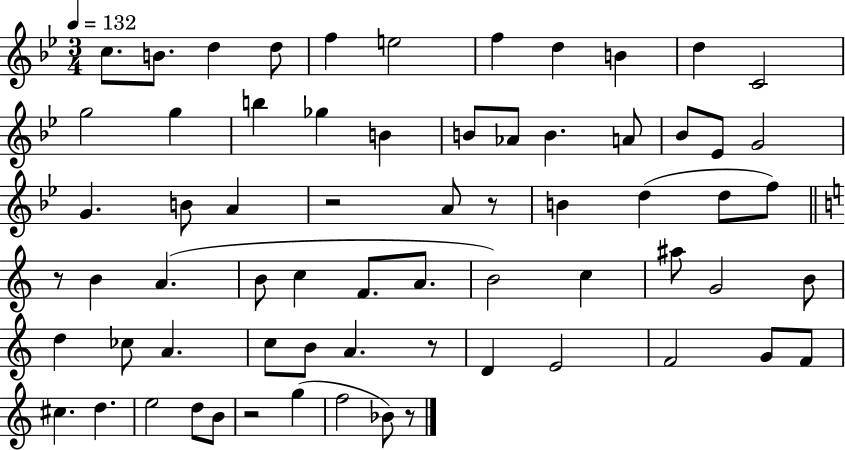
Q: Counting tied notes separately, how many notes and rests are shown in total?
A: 67